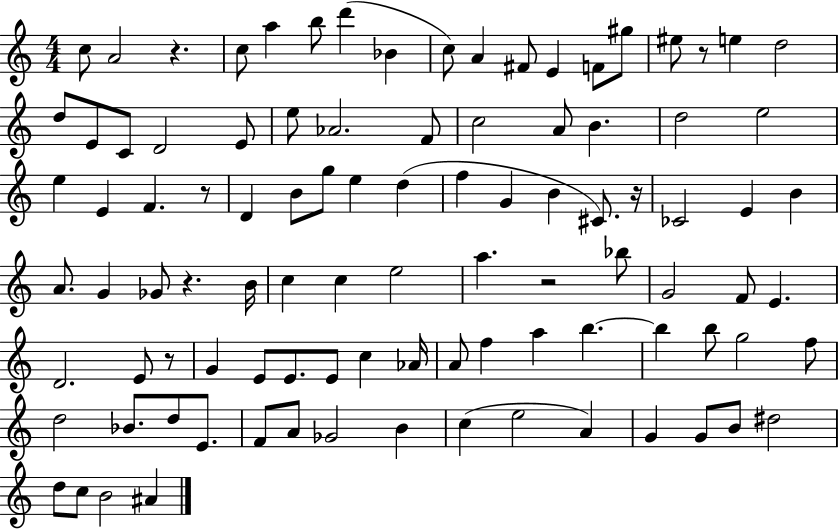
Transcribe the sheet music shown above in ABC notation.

X:1
T:
M:4/4
L:1/8
K:C
c A4 z3 | c a2 b (d'2 _B2 | c) A2 ^F E2 =F ^g | ^e z =e2 d4 |
d E C D4 E | e _A6 F | c4 A B3 | d4 e4 |
e2 E2 F3 z | D2 B g e2 (d2 | f2 G2 B2 ^C3/2) z/2 | _C4 E2 B2 |
A3/2 G2 _G z3 B/2 | c2 c2 e4 | a3 z4 _b | G4 F E3 |
D6 E z | G2 E E3/2 E c2 _A/2 | A f2 a2 b3- | b2 b g4 f |
d4 _B3/2 d E3/2 | F A _G4 B2 | (c2 e4 A2) | G2 G B ^d4 |
d c B4 ^A2 |]